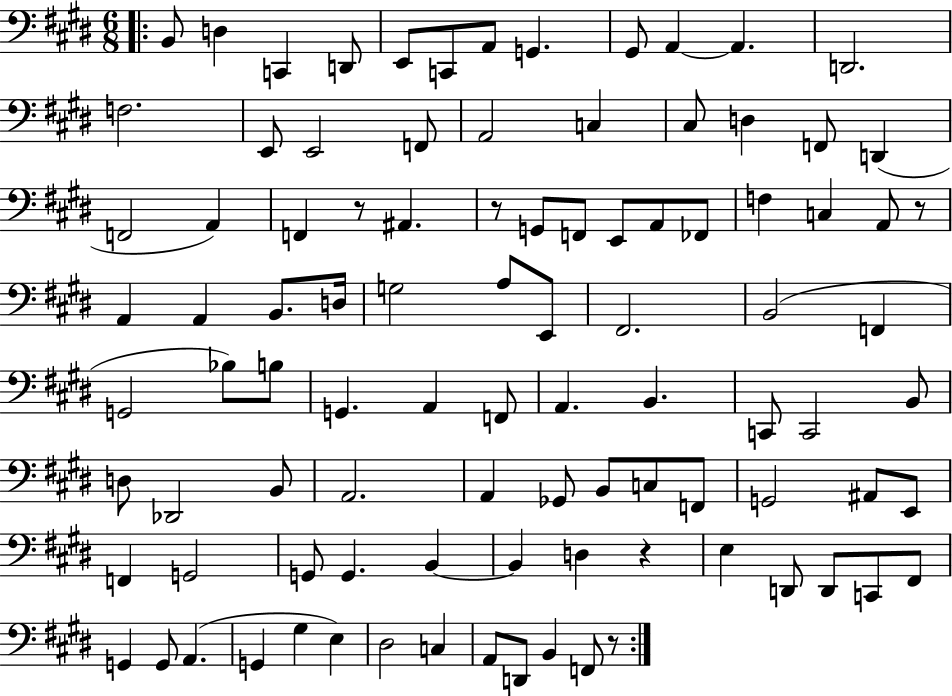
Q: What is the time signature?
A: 6/8